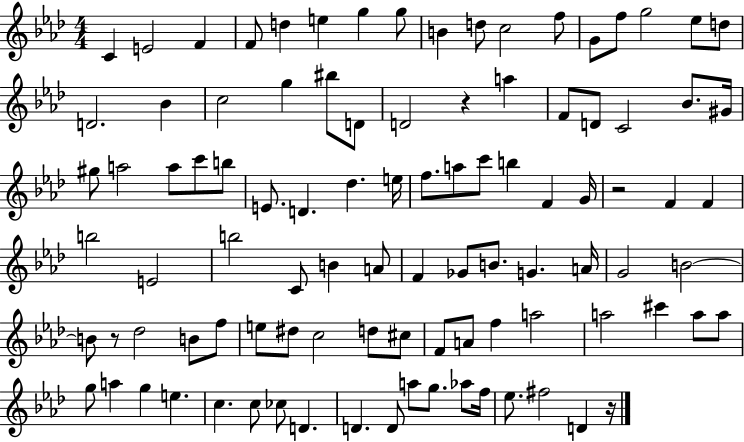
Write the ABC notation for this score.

X:1
T:
M:4/4
L:1/8
K:Ab
C2 =E4 F2 | F =d2 =e2 g2 g | =B2 =d c4 f | G f g4 e =d |
=D6 B2 | c4 g2 ^b =D | =D4 z2 =a2 | F =D C4 B3/2 ^G/2 |
^g =a4 =a c' =b | =E3/2 =D3 _d3 =e/2 | f3/2 =a c' =b2 F2 G/2 | z4 F2 F2 |
=b4 =E4 | =b4 C =B2 =A | F2 _G =B3/2 =G3 =A/2 | G4 =B4- |
=B z d4 =B f | =e ^d c4 =d ^c | F =A f2 =a4 | =a4 ^c'2 =a =a |
g =a2 g2 =e3 | c3 c _c =D3 | =D3 =D =a g3/2 _a f/2 | e3/2 ^f4 =D2 z/2 |]